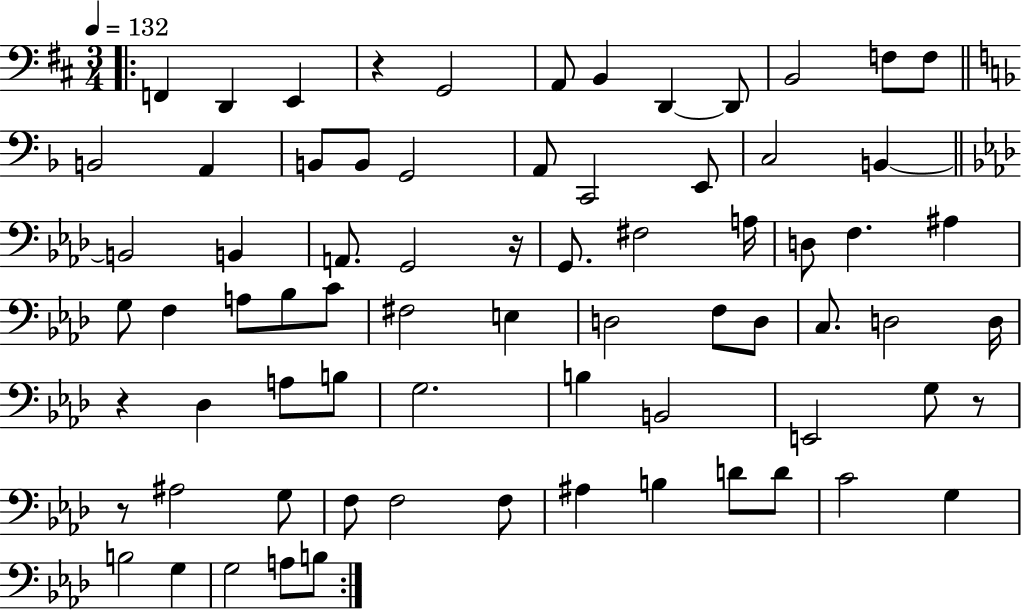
X:1
T:
M:3/4
L:1/8
Q:1/4=132
K:D clef=bass
|: =F,,2 D,,2 E,,2 | z2 G,,4 | A,, B,,2 D,,2- D,, | B,,4 =F, =F, ||
K:Dm clef=bass
=B,,4 A,,2 | =B,, =B,, G,,4 | A,, C,,4 E,, | C,4 =B,,2- ||
K:Fm clef=bass
=B,,4 =B,,2 | =A,,3/2 G,,4 z/2 | G,,3/2 ^F,4 =A,/2 | =D, F,3 ^A,2 |
G, F,2 =A, B, C | ^F,4 =E,2 | =D,4 F, =D, | C,3/2 =D,4 =D,/2 |
z2 D,2 =A, =B, | G,6 | =B,2 =B,,4 | =E,,4 G, z |
z ^A,4 G, | F, F,4 F, | ^A,2 =B,2 =D =D | C4 G,2 |
=B,4 G,2 | G,4 =A, =B, :|